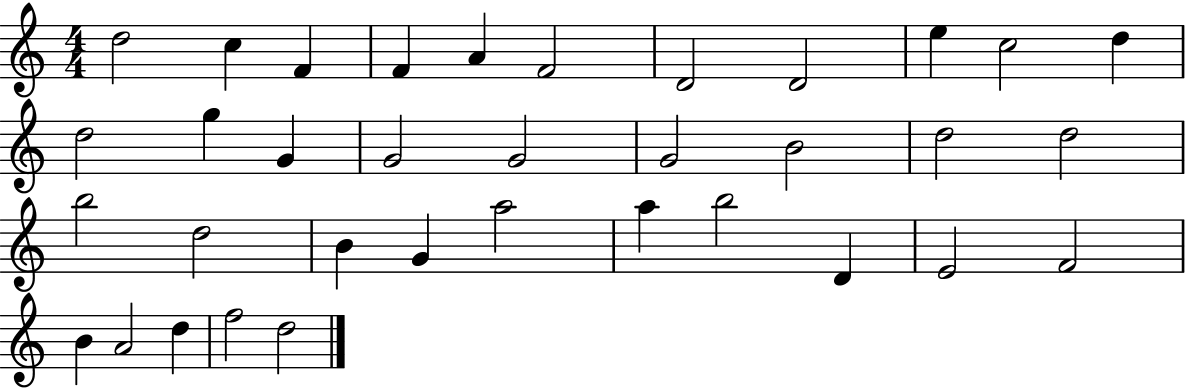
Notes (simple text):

D5/h C5/q F4/q F4/q A4/q F4/h D4/h D4/h E5/q C5/h D5/q D5/h G5/q G4/q G4/h G4/h G4/h B4/h D5/h D5/h B5/h D5/h B4/q G4/q A5/h A5/q B5/h D4/q E4/h F4/h B4/q A4/h D5/q F5/h D5/h